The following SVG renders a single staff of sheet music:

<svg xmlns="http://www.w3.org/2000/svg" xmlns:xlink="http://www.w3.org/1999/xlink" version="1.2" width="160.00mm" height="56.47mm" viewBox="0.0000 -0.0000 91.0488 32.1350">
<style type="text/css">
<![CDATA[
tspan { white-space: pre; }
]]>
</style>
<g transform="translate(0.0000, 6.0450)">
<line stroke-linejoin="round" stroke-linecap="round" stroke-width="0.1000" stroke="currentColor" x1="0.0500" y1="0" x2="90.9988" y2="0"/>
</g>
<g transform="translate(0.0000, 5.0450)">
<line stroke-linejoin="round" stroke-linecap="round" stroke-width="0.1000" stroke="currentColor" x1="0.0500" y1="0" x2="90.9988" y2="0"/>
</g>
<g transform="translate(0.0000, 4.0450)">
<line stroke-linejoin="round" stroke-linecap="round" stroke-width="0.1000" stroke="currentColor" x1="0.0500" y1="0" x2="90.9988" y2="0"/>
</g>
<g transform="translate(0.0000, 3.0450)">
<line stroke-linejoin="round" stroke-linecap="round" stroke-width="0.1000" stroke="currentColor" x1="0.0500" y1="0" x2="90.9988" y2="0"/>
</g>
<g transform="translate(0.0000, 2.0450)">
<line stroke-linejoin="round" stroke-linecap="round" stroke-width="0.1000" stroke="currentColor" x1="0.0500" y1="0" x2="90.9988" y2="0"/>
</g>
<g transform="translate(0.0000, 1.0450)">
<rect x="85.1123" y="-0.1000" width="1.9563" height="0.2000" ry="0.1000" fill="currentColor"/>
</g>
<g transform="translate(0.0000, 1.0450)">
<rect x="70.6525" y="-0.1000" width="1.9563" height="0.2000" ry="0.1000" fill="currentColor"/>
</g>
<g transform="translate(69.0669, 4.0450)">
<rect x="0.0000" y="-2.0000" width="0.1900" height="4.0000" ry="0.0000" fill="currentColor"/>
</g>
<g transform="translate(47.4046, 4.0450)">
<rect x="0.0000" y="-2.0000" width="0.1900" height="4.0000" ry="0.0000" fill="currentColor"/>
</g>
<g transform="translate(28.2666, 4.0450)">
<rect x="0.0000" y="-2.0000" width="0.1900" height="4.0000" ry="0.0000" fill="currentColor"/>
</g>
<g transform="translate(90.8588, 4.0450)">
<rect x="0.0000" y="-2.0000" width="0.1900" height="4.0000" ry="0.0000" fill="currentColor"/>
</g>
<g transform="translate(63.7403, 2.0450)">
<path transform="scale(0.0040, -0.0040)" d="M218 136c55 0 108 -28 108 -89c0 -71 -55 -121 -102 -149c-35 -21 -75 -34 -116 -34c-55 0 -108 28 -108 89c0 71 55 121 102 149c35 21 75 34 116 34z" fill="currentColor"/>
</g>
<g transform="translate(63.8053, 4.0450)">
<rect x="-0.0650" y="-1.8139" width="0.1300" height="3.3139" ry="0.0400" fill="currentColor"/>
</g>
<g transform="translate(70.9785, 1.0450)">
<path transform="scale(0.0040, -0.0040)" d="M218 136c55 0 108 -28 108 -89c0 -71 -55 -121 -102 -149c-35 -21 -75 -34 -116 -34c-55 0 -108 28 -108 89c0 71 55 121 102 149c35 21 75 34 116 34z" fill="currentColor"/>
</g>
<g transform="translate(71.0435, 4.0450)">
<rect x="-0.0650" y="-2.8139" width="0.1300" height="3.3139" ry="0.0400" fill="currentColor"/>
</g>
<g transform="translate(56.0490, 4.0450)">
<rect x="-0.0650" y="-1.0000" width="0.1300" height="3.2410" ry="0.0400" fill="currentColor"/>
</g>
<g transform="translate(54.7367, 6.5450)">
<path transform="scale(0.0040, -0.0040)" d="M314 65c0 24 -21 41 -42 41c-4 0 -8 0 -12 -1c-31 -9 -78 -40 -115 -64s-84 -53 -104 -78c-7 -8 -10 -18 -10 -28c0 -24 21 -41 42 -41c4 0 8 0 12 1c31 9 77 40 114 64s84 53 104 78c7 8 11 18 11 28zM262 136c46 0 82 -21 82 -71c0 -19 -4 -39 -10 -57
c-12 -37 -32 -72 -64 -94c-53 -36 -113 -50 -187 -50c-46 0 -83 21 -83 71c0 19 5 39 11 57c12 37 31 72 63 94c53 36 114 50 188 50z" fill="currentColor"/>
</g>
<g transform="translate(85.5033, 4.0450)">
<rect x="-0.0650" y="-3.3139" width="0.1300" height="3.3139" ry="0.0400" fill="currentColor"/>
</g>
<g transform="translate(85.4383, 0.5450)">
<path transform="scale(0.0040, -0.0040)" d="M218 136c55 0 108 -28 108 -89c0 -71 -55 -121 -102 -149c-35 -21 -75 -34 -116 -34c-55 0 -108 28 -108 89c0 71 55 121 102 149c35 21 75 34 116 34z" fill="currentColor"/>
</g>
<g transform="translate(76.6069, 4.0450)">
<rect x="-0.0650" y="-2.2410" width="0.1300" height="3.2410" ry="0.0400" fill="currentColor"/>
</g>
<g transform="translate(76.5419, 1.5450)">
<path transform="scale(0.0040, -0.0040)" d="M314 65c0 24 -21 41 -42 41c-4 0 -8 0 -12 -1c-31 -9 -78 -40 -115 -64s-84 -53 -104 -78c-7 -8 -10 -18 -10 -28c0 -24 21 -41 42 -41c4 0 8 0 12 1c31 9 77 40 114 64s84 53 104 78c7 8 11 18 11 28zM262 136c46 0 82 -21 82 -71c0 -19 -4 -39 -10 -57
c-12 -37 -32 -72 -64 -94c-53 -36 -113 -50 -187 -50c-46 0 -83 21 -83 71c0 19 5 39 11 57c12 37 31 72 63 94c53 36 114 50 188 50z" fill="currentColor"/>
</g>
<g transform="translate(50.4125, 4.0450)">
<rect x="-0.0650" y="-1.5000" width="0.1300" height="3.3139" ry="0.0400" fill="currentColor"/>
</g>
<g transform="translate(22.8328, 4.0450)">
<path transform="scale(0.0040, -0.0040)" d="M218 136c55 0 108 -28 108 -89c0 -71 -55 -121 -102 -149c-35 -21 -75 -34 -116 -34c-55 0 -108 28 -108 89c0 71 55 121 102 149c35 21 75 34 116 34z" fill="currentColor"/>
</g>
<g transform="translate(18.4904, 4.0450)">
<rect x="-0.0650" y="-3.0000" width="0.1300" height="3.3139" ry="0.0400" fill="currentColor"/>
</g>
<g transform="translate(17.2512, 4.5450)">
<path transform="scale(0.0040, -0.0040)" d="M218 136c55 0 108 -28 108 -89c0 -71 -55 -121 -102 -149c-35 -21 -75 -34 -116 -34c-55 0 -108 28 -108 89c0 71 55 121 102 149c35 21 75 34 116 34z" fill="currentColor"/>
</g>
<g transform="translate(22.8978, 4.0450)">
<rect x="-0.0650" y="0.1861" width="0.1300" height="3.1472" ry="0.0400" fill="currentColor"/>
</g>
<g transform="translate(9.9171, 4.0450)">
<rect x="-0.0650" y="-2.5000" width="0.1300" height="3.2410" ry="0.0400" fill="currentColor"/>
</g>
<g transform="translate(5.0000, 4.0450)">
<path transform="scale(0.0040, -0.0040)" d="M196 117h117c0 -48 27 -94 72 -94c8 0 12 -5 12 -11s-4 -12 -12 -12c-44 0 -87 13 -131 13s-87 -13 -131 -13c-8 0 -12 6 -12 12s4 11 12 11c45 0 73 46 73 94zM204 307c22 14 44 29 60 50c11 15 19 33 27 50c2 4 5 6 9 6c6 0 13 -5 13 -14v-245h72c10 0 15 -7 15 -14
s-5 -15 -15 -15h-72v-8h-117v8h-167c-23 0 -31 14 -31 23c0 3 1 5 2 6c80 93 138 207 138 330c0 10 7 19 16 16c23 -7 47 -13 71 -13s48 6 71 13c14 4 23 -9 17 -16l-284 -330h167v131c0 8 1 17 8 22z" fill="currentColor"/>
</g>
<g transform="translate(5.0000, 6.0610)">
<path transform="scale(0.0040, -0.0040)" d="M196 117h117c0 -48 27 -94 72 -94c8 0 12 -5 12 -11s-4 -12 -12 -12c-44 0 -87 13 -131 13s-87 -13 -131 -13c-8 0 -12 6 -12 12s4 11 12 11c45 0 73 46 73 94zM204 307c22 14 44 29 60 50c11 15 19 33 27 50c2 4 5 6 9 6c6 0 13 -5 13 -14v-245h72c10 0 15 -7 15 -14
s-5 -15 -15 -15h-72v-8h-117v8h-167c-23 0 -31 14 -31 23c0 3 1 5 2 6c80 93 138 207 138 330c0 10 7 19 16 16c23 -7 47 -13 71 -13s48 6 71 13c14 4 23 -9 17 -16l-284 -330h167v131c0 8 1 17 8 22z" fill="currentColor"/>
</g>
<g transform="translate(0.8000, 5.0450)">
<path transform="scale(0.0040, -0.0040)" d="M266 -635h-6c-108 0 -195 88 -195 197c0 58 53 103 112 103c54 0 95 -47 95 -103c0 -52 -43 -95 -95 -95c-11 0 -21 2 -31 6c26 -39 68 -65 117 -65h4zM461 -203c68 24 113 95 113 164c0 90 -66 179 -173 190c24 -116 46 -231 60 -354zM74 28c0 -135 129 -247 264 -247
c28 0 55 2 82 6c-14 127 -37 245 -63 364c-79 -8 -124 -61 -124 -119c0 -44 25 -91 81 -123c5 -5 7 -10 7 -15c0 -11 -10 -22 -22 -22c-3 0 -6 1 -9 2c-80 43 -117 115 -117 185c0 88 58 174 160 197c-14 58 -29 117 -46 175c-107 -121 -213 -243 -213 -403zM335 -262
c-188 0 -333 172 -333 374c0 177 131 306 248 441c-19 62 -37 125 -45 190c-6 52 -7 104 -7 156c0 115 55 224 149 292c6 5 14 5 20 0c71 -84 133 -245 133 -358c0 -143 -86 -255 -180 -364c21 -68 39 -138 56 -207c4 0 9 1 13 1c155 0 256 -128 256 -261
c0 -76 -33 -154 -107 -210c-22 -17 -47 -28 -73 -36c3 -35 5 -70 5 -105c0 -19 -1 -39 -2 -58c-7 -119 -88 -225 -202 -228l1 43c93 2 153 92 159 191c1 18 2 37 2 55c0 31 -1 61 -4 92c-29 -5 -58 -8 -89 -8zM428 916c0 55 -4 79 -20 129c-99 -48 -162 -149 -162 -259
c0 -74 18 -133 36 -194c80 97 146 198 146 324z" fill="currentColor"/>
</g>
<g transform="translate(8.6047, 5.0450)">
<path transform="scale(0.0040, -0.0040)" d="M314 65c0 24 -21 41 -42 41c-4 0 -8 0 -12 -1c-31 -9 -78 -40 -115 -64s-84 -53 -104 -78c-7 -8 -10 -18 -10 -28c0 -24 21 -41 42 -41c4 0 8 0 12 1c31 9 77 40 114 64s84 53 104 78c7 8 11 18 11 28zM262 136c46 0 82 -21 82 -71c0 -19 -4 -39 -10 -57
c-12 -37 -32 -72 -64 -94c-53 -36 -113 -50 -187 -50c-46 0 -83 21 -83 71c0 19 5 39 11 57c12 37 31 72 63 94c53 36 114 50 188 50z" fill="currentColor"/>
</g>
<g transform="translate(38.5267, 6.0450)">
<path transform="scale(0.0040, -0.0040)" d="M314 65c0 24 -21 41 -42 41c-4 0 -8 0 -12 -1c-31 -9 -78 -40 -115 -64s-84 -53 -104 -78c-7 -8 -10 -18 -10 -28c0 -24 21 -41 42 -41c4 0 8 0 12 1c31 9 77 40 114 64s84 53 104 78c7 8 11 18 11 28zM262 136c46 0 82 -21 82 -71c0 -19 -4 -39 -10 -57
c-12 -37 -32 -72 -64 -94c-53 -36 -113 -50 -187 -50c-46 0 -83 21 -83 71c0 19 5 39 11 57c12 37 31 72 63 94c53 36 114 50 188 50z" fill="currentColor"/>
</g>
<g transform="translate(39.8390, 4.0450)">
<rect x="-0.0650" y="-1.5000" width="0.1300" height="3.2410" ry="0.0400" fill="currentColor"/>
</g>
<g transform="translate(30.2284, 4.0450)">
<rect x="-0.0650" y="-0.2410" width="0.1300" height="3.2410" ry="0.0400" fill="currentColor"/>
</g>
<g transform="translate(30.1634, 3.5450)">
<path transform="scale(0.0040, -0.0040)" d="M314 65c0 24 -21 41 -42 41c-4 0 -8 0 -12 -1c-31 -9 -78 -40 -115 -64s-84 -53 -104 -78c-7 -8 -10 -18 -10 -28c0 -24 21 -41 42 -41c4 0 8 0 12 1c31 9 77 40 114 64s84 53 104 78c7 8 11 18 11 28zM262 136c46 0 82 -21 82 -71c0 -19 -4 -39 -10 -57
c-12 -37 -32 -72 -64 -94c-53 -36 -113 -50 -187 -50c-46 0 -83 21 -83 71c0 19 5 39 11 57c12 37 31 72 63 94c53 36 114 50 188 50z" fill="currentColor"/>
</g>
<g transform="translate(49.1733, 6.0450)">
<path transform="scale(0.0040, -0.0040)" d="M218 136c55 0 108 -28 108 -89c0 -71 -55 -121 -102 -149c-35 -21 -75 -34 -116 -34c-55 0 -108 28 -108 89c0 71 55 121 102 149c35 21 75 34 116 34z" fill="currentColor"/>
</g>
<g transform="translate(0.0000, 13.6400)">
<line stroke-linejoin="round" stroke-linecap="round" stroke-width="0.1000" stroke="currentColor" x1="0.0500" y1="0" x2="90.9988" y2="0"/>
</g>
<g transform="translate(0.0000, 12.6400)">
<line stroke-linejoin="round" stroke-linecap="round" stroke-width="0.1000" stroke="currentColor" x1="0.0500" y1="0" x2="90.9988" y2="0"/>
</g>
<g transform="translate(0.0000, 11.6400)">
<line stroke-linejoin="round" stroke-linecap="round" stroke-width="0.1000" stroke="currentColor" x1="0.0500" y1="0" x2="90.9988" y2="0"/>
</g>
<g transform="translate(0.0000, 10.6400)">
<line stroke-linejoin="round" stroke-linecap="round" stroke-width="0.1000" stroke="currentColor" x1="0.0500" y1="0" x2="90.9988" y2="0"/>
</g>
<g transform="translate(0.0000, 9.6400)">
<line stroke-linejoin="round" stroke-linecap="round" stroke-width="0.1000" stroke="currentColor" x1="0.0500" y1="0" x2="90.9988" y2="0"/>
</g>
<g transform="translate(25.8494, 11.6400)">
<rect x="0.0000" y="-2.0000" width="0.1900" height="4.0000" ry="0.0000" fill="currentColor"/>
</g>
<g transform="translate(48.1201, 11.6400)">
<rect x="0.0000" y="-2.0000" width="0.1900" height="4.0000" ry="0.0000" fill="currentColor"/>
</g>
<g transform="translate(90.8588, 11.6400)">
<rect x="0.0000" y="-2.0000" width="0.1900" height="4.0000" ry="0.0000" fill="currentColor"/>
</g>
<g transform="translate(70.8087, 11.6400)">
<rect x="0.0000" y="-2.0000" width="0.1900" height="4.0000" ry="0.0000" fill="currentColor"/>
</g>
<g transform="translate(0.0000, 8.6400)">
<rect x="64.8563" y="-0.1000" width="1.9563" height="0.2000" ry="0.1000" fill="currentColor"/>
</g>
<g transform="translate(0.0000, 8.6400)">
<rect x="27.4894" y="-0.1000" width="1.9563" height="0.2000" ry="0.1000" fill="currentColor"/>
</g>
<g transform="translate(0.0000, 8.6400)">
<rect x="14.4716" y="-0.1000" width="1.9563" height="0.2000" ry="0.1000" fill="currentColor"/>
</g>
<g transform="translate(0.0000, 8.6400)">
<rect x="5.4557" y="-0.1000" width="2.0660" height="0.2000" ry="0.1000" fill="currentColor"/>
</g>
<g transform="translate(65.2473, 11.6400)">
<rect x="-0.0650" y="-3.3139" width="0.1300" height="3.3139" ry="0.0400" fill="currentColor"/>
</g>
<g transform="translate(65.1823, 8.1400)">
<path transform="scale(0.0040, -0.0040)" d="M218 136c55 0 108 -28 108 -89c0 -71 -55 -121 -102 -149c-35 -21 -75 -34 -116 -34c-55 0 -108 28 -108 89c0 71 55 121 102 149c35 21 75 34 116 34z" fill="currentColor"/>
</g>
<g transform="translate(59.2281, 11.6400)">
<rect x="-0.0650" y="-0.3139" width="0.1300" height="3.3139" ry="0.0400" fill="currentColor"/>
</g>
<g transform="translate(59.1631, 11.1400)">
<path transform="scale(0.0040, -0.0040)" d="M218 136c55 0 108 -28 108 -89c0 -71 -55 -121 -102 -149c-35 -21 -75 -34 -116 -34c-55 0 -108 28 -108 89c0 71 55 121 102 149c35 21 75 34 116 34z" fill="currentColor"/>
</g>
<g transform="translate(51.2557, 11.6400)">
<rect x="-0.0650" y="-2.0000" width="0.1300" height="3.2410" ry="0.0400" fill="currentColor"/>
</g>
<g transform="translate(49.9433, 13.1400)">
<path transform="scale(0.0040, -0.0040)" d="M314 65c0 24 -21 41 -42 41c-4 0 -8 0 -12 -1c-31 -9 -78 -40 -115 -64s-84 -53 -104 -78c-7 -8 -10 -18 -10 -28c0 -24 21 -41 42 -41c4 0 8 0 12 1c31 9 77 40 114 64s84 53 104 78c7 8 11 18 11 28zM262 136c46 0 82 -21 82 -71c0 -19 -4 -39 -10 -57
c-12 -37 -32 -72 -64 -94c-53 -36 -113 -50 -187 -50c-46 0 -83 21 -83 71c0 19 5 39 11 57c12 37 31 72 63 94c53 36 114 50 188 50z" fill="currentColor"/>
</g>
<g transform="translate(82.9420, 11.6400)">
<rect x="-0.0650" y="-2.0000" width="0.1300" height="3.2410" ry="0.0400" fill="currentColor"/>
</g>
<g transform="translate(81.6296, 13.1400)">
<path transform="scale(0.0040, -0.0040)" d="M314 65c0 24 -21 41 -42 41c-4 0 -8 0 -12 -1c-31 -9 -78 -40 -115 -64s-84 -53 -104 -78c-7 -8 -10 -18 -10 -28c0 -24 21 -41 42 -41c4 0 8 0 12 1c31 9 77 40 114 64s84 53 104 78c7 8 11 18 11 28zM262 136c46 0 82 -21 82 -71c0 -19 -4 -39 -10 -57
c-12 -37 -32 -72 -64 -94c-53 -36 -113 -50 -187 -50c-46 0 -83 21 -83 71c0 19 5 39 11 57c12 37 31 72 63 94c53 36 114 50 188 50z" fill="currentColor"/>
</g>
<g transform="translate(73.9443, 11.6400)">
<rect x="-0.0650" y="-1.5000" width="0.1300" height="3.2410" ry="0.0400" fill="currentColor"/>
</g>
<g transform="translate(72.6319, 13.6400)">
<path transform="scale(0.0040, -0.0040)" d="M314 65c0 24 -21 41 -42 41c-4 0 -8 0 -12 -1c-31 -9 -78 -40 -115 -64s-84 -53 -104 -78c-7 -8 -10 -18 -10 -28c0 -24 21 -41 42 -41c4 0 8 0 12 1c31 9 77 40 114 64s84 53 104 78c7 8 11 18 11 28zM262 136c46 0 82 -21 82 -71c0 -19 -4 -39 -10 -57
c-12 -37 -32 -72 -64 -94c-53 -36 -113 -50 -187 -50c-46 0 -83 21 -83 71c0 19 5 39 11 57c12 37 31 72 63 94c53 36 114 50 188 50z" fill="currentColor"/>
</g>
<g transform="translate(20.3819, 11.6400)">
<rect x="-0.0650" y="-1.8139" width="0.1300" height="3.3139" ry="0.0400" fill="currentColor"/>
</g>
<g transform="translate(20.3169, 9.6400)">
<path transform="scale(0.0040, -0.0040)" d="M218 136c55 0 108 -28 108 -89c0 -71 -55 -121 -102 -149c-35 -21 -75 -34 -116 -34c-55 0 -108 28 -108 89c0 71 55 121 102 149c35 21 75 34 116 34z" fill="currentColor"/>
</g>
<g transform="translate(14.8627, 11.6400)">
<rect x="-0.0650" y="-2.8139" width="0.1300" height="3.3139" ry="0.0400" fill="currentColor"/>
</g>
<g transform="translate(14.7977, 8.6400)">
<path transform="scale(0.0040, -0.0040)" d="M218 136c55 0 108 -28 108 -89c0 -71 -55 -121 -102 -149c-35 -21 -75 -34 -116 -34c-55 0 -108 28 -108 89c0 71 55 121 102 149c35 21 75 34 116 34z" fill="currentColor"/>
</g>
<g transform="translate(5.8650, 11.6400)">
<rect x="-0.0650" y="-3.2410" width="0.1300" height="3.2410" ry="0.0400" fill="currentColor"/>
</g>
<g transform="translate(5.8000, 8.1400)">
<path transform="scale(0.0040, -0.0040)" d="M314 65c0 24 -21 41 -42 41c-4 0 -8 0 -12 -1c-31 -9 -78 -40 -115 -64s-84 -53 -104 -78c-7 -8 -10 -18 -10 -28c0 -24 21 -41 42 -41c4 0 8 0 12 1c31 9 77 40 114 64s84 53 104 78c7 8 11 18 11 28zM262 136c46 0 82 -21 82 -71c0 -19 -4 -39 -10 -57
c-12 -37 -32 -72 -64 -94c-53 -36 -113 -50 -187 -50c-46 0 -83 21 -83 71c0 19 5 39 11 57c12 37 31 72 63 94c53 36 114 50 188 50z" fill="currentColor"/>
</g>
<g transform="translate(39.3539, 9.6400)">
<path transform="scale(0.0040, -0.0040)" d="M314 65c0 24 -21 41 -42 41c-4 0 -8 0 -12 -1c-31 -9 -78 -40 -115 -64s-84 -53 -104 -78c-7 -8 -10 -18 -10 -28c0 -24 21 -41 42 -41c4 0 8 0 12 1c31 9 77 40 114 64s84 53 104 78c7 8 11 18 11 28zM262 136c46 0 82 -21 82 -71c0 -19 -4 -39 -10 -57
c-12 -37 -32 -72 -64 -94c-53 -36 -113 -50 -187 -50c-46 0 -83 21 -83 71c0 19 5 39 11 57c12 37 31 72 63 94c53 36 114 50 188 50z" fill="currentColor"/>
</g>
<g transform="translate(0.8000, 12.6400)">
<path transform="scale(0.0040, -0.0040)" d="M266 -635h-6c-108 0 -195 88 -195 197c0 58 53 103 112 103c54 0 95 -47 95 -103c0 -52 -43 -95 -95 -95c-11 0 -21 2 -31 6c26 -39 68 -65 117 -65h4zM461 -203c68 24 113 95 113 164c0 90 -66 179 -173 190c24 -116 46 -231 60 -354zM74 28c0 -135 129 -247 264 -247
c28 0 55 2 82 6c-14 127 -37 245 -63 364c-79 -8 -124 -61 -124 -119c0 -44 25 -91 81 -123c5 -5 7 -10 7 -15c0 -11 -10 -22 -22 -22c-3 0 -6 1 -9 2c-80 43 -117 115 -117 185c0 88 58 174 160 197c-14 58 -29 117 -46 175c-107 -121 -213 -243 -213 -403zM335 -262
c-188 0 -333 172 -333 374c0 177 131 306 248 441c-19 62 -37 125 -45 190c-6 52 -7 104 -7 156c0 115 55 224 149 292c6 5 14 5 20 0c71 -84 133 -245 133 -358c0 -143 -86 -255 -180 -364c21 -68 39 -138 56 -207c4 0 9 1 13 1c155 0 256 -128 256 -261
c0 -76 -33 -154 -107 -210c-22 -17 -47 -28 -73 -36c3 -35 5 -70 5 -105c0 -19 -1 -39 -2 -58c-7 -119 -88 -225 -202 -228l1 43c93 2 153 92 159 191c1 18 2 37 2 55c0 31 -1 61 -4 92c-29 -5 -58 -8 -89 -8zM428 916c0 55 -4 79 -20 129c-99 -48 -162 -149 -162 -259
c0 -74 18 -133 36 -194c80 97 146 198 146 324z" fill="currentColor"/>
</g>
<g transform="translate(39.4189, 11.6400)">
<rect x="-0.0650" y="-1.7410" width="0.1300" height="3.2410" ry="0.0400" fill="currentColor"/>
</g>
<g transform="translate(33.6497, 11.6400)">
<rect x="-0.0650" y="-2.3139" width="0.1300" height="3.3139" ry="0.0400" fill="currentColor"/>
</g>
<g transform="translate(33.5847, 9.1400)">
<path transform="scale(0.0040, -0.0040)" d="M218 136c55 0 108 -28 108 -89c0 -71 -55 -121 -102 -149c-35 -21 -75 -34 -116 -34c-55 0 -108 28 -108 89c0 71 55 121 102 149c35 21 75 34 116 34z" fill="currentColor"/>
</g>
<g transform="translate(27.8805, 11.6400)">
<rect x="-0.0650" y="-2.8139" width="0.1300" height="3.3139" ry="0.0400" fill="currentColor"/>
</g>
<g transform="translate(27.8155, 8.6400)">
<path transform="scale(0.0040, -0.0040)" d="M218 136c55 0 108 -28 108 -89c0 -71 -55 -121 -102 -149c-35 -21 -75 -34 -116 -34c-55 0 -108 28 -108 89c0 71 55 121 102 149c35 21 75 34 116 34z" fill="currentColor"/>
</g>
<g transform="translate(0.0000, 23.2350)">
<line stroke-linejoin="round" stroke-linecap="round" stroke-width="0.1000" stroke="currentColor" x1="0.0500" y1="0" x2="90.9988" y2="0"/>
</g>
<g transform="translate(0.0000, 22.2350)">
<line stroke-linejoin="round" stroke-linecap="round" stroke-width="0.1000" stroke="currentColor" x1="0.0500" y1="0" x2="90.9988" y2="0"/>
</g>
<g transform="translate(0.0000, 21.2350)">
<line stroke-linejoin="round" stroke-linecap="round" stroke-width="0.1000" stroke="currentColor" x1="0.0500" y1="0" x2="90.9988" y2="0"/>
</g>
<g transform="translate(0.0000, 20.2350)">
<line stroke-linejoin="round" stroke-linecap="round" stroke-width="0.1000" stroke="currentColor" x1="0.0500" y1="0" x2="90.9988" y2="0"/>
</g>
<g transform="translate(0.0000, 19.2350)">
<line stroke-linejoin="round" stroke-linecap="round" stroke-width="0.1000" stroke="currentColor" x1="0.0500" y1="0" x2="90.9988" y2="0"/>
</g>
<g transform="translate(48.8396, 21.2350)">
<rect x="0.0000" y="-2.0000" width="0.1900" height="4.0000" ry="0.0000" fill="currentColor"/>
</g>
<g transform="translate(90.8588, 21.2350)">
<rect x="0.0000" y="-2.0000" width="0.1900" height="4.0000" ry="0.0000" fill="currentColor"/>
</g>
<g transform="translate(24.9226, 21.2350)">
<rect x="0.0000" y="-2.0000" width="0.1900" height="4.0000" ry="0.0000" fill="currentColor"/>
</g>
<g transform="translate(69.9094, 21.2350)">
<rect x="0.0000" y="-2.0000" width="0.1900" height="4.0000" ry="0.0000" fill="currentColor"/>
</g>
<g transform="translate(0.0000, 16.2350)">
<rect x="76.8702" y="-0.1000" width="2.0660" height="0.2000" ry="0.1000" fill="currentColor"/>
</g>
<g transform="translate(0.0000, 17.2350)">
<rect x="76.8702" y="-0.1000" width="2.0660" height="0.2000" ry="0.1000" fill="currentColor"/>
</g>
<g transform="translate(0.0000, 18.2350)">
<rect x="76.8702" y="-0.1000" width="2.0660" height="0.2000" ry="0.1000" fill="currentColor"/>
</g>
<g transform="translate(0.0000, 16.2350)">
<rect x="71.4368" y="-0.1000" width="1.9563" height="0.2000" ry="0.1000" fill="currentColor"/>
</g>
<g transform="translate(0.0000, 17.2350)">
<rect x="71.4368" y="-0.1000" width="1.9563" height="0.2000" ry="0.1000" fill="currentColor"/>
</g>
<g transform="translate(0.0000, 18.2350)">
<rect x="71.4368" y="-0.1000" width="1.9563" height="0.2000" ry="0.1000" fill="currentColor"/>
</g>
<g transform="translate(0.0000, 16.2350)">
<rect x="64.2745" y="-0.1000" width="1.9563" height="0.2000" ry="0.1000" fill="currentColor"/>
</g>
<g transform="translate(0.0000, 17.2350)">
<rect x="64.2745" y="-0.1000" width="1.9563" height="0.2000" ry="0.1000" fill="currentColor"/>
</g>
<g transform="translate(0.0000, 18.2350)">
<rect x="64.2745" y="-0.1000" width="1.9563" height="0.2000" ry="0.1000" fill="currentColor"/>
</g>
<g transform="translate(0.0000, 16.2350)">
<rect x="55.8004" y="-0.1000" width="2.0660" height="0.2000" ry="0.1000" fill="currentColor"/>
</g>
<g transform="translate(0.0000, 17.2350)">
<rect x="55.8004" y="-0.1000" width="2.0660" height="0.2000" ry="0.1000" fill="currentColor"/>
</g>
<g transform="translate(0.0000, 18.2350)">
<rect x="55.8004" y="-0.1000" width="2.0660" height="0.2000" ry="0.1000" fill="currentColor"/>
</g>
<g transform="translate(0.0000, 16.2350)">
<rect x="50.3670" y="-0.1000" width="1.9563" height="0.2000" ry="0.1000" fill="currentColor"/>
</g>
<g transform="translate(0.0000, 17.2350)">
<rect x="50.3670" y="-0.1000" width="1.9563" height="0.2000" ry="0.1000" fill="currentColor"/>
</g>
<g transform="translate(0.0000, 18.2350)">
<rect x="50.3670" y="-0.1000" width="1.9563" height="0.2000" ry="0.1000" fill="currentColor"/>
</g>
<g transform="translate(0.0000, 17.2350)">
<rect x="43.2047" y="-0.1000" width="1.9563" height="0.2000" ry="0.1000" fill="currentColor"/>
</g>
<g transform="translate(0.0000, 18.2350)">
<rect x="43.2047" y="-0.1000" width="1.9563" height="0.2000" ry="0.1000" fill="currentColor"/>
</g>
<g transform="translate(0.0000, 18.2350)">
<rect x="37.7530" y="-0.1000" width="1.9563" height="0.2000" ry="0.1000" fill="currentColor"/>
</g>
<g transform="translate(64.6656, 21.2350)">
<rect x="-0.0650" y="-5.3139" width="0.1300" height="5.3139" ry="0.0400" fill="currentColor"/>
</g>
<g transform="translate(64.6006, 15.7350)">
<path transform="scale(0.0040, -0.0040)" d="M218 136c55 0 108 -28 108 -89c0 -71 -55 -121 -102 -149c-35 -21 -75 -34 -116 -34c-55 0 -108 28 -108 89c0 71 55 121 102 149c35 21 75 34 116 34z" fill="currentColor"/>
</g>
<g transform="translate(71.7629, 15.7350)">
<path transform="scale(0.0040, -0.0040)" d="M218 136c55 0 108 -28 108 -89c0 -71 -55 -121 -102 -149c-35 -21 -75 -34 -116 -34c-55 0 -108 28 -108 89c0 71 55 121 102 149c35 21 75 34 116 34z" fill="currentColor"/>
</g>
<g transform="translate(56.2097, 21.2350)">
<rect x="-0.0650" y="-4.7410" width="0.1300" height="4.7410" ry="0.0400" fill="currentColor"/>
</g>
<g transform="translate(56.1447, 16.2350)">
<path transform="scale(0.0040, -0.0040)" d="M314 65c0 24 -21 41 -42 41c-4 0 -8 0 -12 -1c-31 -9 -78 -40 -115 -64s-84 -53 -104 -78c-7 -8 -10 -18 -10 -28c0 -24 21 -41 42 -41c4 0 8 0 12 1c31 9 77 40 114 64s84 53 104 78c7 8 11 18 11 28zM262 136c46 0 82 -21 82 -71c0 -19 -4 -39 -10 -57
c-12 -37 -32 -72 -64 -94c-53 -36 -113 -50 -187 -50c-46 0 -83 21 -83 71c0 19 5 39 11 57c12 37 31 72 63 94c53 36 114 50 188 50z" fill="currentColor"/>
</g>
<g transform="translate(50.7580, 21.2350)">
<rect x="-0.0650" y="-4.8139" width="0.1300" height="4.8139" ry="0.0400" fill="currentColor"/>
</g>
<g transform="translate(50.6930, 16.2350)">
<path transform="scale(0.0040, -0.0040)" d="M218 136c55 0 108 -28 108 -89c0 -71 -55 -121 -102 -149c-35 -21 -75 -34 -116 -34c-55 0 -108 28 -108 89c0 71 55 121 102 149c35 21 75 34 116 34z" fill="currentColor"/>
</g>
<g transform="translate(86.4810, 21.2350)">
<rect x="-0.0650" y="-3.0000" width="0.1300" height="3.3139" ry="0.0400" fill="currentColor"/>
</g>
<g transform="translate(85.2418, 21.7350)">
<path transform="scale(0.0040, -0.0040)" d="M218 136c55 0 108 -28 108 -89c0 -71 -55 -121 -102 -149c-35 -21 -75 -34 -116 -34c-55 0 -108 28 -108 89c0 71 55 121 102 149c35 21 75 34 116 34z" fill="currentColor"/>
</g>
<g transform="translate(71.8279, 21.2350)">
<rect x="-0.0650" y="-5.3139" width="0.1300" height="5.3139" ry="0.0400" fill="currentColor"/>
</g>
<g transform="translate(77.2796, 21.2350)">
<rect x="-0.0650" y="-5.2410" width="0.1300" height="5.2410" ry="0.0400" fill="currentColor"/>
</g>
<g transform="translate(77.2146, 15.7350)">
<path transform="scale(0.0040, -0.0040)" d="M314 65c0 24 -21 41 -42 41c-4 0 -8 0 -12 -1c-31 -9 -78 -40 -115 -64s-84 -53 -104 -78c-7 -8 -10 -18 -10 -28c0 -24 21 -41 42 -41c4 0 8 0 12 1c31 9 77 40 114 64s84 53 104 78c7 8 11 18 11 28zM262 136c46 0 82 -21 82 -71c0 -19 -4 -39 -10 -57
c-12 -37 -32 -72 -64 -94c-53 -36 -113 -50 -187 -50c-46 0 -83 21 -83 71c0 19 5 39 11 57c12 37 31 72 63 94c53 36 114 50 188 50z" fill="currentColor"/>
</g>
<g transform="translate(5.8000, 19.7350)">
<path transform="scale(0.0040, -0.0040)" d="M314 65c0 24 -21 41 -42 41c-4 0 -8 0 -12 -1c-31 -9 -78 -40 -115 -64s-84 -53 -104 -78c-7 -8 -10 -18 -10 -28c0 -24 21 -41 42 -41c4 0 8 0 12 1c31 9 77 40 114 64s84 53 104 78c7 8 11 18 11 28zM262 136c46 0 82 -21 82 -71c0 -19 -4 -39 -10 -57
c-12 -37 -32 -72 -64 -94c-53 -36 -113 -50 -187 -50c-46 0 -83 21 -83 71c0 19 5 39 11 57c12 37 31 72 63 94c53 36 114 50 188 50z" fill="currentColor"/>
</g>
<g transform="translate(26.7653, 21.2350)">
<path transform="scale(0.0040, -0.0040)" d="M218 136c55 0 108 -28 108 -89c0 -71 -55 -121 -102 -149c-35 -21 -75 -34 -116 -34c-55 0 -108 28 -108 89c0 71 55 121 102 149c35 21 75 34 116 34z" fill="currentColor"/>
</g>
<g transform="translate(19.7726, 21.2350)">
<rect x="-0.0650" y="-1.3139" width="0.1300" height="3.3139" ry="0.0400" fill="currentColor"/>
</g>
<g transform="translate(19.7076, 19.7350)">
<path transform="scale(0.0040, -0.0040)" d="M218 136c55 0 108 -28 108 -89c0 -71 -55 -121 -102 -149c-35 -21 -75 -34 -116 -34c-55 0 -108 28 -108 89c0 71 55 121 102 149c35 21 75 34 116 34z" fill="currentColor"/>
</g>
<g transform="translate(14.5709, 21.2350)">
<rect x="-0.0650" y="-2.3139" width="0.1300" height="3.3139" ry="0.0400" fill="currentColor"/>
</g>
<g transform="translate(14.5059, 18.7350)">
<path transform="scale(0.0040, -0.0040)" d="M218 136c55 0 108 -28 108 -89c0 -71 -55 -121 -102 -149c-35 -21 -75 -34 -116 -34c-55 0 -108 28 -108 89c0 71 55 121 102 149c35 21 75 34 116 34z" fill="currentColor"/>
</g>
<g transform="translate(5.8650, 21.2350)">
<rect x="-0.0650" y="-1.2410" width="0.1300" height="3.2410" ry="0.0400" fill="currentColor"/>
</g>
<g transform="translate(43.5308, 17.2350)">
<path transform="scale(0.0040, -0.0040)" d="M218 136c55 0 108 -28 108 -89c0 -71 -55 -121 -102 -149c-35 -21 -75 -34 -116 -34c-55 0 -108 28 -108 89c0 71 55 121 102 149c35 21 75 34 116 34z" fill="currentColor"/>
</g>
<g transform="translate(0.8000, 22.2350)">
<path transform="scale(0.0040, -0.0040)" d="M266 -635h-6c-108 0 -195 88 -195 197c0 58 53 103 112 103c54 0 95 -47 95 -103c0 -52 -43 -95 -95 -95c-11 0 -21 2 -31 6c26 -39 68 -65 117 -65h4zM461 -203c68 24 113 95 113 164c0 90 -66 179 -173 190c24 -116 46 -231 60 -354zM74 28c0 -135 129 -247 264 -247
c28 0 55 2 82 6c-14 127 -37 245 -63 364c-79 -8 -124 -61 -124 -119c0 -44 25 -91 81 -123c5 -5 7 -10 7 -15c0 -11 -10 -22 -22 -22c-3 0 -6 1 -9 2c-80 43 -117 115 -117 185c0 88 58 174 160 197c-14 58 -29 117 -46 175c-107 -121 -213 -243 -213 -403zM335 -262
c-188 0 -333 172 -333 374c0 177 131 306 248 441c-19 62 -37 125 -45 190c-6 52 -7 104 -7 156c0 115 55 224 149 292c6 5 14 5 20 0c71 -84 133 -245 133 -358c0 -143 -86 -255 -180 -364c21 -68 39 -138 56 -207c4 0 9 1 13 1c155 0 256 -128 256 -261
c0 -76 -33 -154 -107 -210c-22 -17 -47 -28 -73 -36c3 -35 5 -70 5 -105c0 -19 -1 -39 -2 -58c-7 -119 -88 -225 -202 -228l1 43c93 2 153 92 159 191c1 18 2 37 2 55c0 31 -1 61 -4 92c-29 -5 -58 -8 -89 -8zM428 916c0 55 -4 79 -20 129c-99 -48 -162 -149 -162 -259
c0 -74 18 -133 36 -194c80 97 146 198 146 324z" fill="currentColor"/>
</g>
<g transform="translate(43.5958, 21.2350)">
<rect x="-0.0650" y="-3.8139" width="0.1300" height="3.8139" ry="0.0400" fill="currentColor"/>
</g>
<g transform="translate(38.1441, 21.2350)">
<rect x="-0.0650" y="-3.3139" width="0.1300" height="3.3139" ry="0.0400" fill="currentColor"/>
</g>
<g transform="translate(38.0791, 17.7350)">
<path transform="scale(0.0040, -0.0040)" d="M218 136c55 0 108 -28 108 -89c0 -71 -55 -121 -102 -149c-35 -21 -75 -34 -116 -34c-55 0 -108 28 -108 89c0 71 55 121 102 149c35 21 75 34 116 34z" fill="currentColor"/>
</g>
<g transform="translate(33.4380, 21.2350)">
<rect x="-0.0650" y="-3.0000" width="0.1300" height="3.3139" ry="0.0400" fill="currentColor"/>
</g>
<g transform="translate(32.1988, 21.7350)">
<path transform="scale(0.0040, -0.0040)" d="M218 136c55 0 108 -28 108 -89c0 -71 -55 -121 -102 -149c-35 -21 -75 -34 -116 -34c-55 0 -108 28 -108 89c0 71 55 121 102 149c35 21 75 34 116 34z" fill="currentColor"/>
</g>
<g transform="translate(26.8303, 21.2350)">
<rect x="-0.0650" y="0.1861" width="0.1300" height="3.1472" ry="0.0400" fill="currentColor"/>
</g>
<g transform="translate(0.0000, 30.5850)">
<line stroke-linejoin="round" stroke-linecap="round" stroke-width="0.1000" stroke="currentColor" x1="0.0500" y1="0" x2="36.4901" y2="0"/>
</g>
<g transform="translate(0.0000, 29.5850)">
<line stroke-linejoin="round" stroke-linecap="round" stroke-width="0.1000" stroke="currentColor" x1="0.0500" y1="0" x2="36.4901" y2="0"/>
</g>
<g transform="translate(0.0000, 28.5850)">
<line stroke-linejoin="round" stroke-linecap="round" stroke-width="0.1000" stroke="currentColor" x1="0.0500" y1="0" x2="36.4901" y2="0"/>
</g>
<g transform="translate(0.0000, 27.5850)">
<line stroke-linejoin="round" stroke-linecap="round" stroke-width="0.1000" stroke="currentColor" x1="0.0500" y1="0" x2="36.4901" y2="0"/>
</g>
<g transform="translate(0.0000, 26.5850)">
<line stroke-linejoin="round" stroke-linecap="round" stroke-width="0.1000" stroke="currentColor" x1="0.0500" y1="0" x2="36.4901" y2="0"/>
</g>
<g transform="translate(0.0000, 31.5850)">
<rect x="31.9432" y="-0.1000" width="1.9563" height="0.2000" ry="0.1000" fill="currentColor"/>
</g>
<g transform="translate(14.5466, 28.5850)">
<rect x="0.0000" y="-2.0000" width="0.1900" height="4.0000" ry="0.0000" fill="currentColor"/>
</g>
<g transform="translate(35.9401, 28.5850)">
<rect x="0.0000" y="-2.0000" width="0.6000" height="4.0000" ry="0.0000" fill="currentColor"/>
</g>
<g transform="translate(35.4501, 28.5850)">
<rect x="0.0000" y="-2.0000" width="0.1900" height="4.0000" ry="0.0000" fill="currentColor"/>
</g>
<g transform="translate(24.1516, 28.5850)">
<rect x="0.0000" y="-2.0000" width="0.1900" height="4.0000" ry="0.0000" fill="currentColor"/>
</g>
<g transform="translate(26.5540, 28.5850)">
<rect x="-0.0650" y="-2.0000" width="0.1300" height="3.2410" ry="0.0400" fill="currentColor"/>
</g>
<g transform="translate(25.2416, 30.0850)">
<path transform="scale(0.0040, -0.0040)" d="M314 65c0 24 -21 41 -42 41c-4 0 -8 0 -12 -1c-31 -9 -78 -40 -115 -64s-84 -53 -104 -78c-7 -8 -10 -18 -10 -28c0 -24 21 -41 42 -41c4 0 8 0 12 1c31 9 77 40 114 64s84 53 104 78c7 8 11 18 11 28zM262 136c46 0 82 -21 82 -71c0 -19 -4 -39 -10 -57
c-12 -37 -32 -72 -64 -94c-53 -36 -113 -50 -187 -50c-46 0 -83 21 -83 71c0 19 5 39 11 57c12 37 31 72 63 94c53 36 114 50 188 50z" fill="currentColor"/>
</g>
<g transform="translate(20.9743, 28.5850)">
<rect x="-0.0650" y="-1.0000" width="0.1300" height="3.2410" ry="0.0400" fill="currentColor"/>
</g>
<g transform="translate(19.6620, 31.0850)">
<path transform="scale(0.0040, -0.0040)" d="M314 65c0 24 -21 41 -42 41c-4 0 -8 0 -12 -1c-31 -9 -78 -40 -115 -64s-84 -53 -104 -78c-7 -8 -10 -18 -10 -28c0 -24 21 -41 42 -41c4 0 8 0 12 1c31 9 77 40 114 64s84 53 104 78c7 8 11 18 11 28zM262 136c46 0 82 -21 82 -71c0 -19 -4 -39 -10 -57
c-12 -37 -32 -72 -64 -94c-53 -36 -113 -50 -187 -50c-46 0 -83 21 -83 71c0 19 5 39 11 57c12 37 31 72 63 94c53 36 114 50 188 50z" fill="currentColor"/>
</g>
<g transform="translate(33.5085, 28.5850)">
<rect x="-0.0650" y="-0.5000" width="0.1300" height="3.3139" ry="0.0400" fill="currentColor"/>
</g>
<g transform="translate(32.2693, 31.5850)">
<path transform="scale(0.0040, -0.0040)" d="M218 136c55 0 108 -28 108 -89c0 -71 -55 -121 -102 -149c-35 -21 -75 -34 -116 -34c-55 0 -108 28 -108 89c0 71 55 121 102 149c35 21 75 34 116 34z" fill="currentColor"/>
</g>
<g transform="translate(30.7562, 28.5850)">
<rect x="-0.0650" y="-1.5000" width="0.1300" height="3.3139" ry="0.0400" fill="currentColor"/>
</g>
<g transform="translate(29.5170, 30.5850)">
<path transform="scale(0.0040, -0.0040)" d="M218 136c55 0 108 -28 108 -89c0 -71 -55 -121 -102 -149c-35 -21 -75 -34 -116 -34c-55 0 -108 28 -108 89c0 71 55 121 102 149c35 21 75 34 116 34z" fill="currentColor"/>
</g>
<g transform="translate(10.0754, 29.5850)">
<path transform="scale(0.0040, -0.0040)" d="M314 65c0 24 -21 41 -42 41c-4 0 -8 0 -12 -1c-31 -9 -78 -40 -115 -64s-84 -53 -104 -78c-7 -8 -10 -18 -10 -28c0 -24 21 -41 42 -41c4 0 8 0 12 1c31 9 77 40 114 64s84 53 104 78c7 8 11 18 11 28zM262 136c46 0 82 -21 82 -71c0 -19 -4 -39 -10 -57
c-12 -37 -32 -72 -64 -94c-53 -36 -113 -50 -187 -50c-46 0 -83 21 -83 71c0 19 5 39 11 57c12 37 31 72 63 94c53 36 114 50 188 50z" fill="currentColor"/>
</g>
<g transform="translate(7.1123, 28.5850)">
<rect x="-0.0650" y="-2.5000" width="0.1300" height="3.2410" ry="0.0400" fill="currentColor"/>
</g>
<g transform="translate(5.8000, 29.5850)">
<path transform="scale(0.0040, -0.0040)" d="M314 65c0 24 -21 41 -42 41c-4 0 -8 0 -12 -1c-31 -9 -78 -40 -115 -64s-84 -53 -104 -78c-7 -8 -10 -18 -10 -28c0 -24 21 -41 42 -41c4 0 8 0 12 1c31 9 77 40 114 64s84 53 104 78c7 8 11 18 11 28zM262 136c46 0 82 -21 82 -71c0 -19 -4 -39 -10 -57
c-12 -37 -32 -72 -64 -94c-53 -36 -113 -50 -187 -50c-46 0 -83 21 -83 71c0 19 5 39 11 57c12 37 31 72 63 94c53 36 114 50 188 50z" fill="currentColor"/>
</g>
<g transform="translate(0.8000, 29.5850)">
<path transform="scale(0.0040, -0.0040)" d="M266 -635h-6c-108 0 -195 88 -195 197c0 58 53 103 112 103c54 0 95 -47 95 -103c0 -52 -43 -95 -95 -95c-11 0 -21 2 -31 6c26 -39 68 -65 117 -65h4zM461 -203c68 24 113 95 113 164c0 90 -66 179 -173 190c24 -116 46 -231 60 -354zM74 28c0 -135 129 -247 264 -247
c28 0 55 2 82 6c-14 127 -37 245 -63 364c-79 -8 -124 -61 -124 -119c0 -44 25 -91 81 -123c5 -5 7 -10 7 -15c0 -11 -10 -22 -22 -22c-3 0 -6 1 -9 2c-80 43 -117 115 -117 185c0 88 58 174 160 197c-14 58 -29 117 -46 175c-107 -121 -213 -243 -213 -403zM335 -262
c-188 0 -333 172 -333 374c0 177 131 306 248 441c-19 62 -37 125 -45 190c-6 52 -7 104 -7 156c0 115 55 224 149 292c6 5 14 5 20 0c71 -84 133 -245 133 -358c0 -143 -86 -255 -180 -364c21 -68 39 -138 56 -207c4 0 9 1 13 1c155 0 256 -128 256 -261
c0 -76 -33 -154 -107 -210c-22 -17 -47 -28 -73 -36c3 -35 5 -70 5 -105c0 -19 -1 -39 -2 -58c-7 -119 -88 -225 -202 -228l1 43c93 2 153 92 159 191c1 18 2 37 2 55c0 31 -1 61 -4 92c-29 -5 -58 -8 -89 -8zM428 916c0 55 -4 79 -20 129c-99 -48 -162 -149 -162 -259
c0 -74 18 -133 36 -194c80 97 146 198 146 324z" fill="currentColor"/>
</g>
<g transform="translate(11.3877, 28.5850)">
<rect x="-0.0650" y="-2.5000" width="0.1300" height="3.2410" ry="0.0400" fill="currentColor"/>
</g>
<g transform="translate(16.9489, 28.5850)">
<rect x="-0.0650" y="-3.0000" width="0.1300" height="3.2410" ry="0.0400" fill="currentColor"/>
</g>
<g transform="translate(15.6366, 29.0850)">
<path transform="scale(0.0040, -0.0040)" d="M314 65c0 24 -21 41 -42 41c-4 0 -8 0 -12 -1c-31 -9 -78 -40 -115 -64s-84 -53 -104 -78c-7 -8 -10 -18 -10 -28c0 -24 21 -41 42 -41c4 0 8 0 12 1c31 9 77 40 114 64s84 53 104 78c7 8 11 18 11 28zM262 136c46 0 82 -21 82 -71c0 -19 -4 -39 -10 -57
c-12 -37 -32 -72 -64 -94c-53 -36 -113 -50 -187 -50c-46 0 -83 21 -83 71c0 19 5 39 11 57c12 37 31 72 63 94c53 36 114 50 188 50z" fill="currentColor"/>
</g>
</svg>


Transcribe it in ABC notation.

X:1
T:
M:4/4
L:1/8
K:C
G4 A2 B2 | c4 E4 | E2 D4 f2 | a2 g4 b2 |
b4 a2 f2 | a2 g2 f4 | F4 c2 b2 | E4 F4 |
e4 g2 e2 | B2 A2 b2 c'2 | e'2 e'4 f'2 | f'2 f'4 A2 |
G4 G4 | A4 D4 | F4 E2 C2 |]